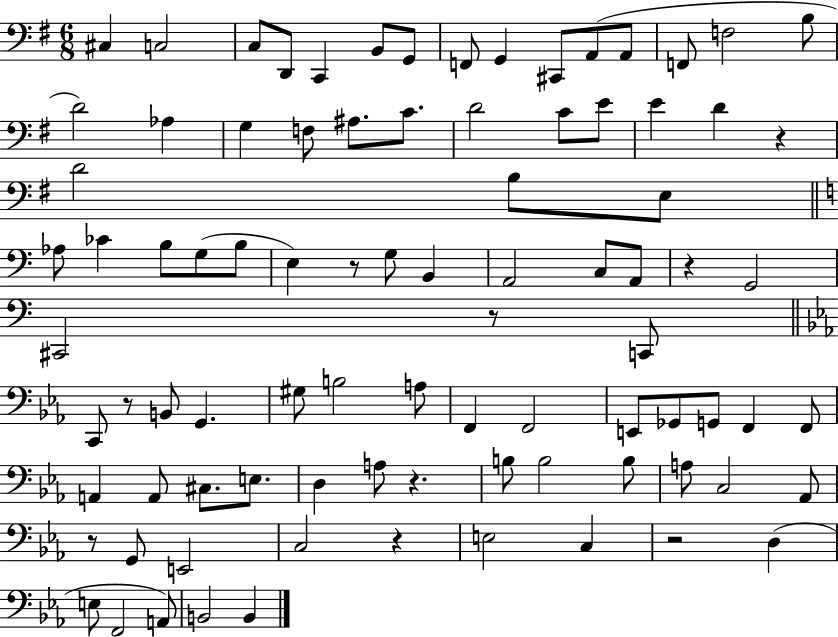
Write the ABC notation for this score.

X:1
T:
M:6/8
L:1/8
K:G clef=bass
^C,2 =C,4 | C, D,, C,,2 B,, G,, | =F,, G,,2 ^C,, (A,, A,, | =F,, =F,4 B, |
D4) _A,2 | G,2 =F, ^A,3/2 C3/2 | D4 C E | E2 D2 z2 |
D4 B, E, ||
K:C clef=bass
_A, _C2 B, (G, B, | E,2) z G, B,,2 | A,,4 C, A,, | z2 G,,4 |
^C,,4 z =C,, ||
K:Eb clef=bass
C,, z =B,, G,,3 | ^G, =B,4 =A, | F,,2 F,,4 | =E,, _G,, =G,, F,,2 F,, |
=A,,2 =A,, ^C,3/2 =E,3/2 | D,2 =A, z3 | =B, =B,4 =B, | =A, C,4 _A,, |
z G,, =E,,4 | C,4 z2 | =E,4 C,2 | z4 (D,2 |
=E, F,,4 =A,,) | =B,,4 =B,,2 |]